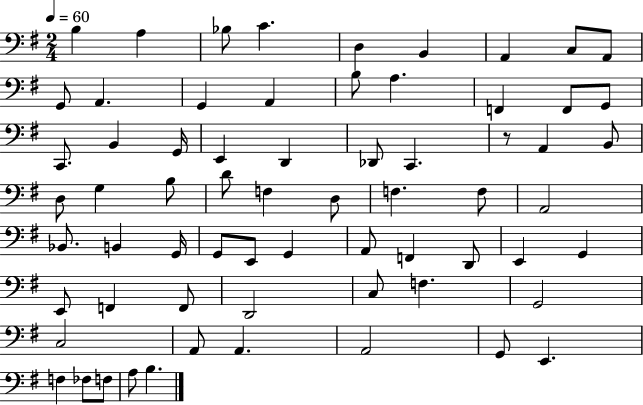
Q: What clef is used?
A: bass